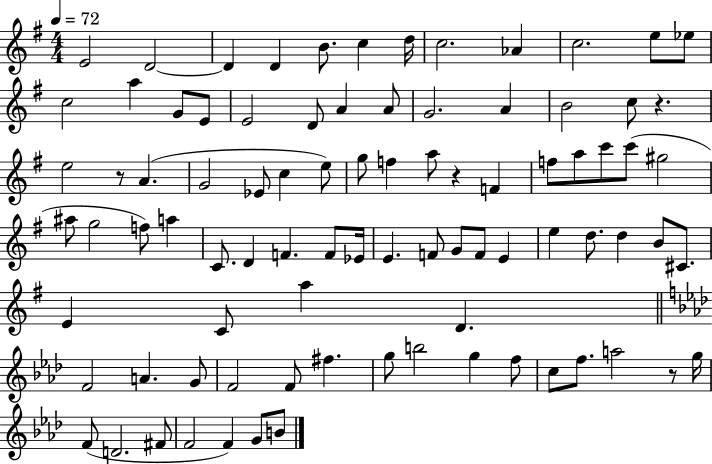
E4/h D4/h D4/q D4/q B4/e. C5/q D5/s C5/h. Ab4/q C5/h. E5/e Eb5/e C5/h A5/q G4/e E4/e E4/h D4/e A4/q A4/e G4/h. A4/q B4/h C5/e R/q. E5/h R/e A4/q. G4/h Eb4/e C5/q E5/e G5/e F5/q A5/e R/q F4/q F5/e A5/e C6/e C6/e G#5/h A#5/e G5/h F5/e A5/q C4/e. D4/q F4/q. F4/e Eb4/s E4/q. F4/e G4/e F4/e E4/q E5/q D5/e. D5/q B4/e C#4/e. E4/q C4/e A5/q D4/q. F4/h A4/q. G4/e F4/h F4/e F#5/q. G5/e B5/h G5/q F5/e C5/e F5/e. A5/h R/e G5/s F4/e D4/h. F#4/e F4/h F4/q G4/e B4/e